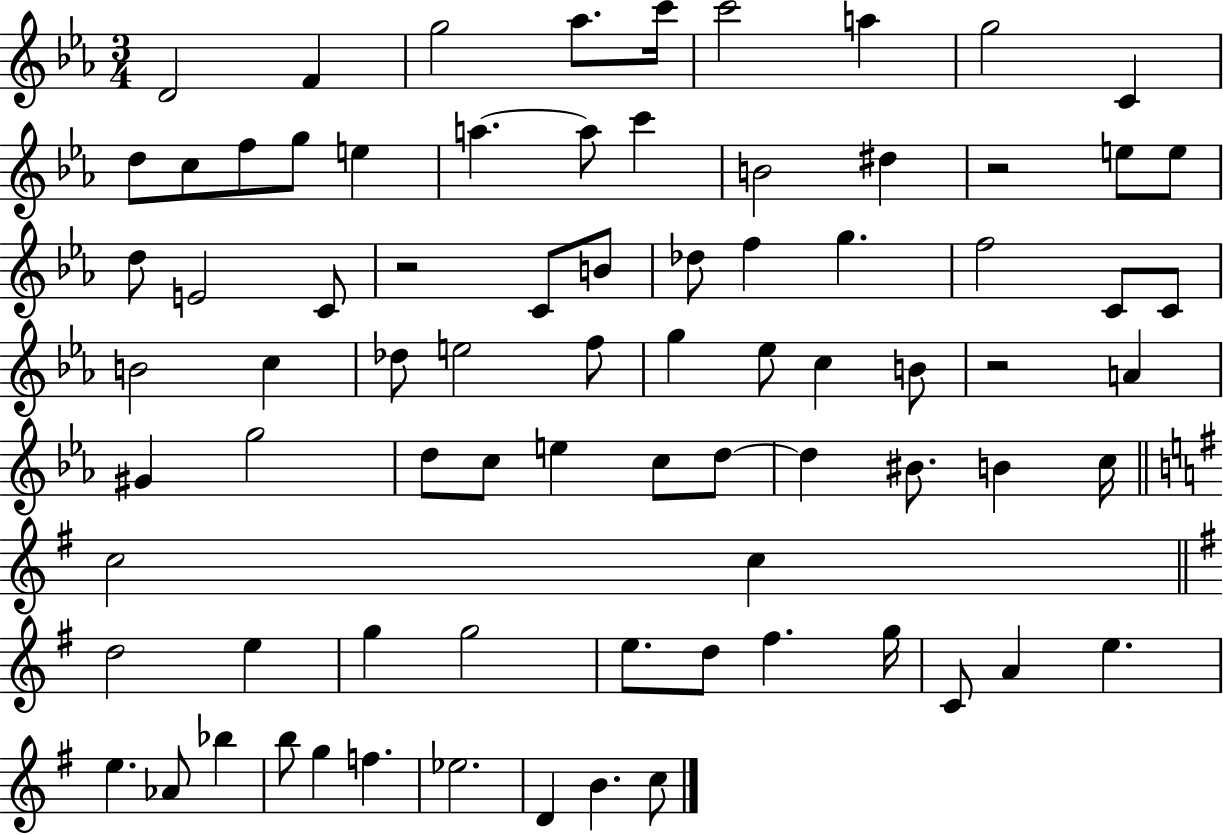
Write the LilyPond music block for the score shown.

{
  \clef treble
  \numericTimeSignature
  \time 3/4
  \key ees \major
  d'2 f'4 | g''2 aes''8. c'''16 | c'''2 a''4 | g''2 c'4 | \break d''8 c''8 f''8 g''8 e''4 | a''4.~ a''8 c'''4 | b'2 dis''4 | r2 e''8 e''8 | \break d''8 e'2 c'8 | r2 c'8 b'8 | des''8 f''4 g''4. | f''2 c'8 c'8 | \break b'2 c''4 | des''8 e''2 f''8 | g''4 ees''8 c''4 b'8 | r2 a'4 | \break gis'4 g''2 | d''8 c''8 e''4 c''8 d''8~ | d''4 bis'8. b'4 c''16 | \bar "||" \break \key g \major c''2 c''4 | \bar "||" \break \key g \major d''2 e''4 | g''4 g''2 | e''8. d''8 fis''4. g''16 | c'8 a'4 e''4. | \break e''4. aes'8 bes''4 | b''8 g''4 f''4. | ees''2. | d'4 b'4. c''8 | \break \bar "|."
}